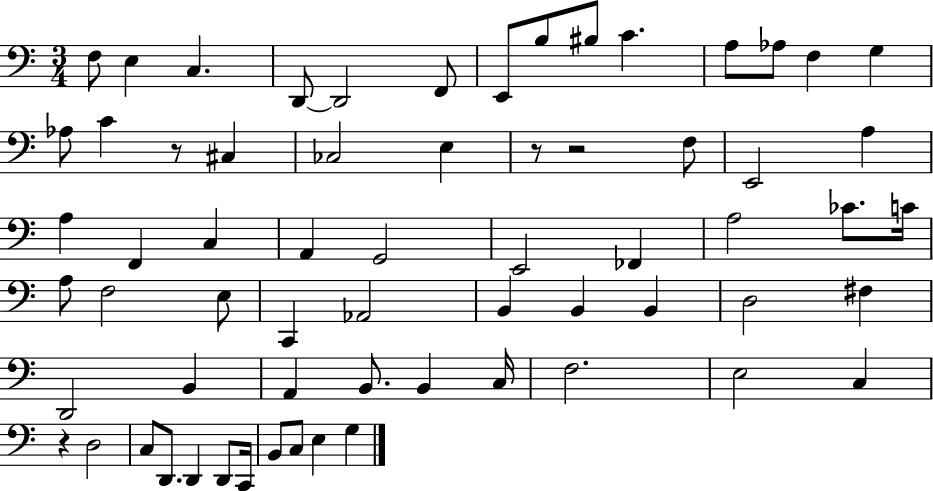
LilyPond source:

{
  \clef bass
  \numericTimeSignature
  \time 3/4
  \key c \major
  f8 e4 c4. | d,8~ d,2 f,8 | e,8 b8 bis8 c'4. | a8 aes8 f4 g4 | \break aes8 c'4 r8 cis4 | ces2 e4 | r8 r2 f8 | e,2 a4 | \break a4 f,4 c4 | a,4 g,2 | e,2 fes,4 | a2 ces'8. c'16 | \break a8 f2 e8 | c,4 aes,2 | b,4 b,4 b,4 | d2 fis4 | \break d,2 b,4 | a,4 b,8. b,4 c16 | f2. | e2 c4 | \break r4 d2 | c8 d,8. d,4 d,8 c,16 | b,8 c8 e4 g4 | \bar "|."
}